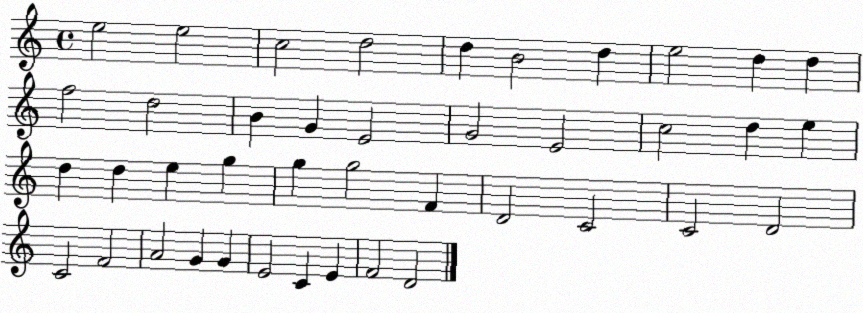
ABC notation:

X:1
T:
M:C
L:1/8
K:C
e4 e4 | c4 d4 | d2 B4 d2 | e4 d2 d2 |
f4 d4 | B2 G2 E4 | G4 E4 | c4 d2 e2 |
d2 d2 e2 g2 | g2 g4 F2 | D4 C4 | C4 D4 |
C4 F4 | A4 G2 G2 | E4 C2 E2 | F4 D4 |]